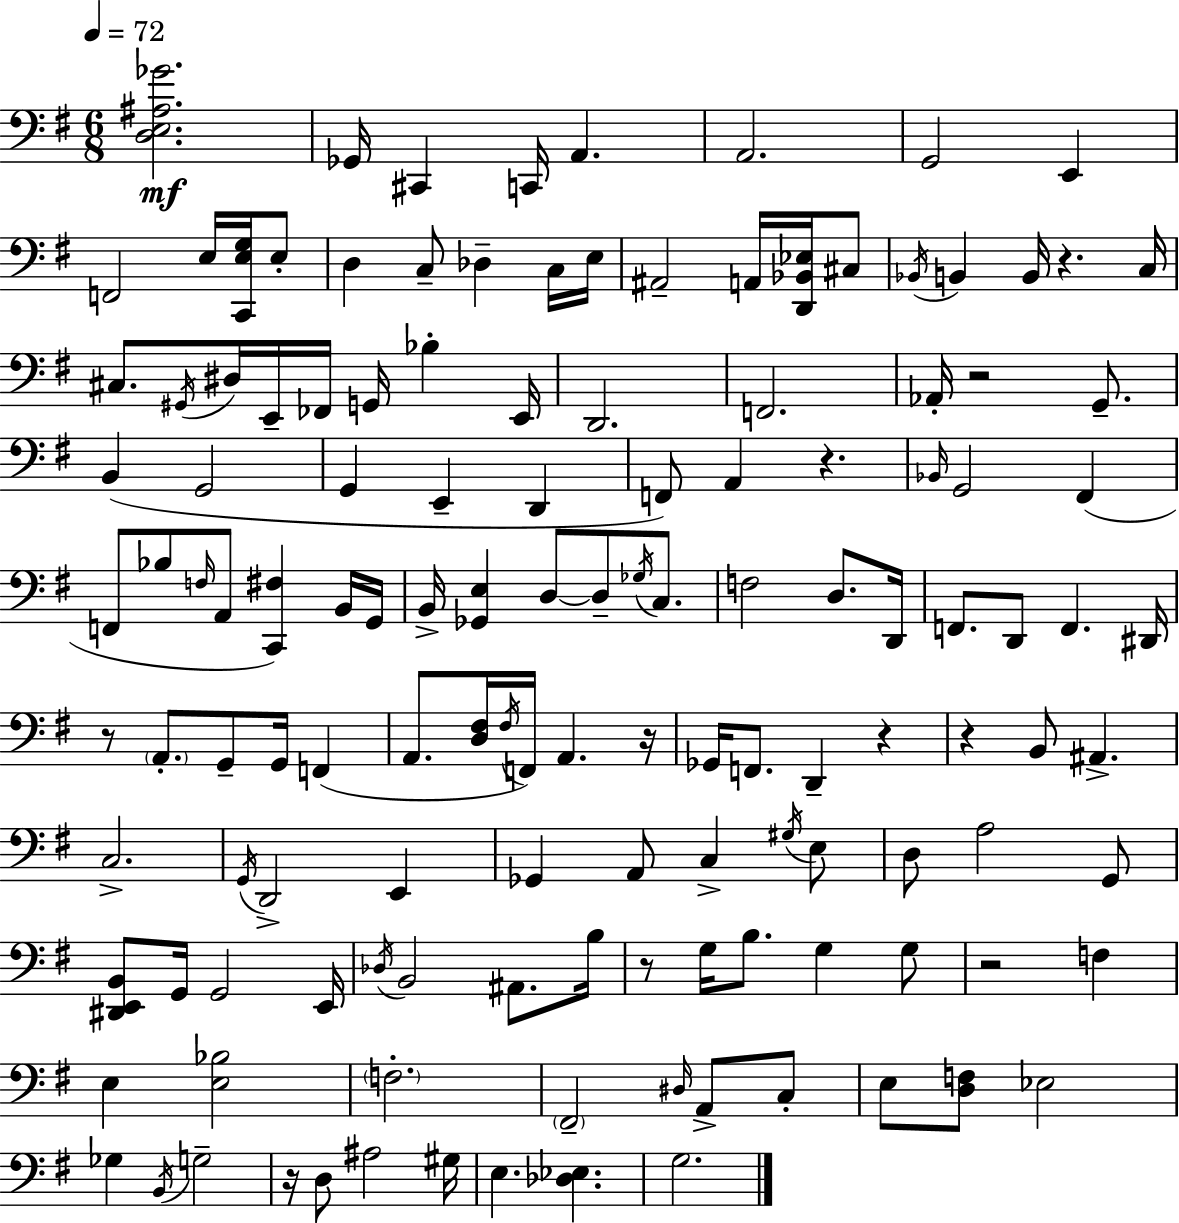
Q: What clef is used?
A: bass